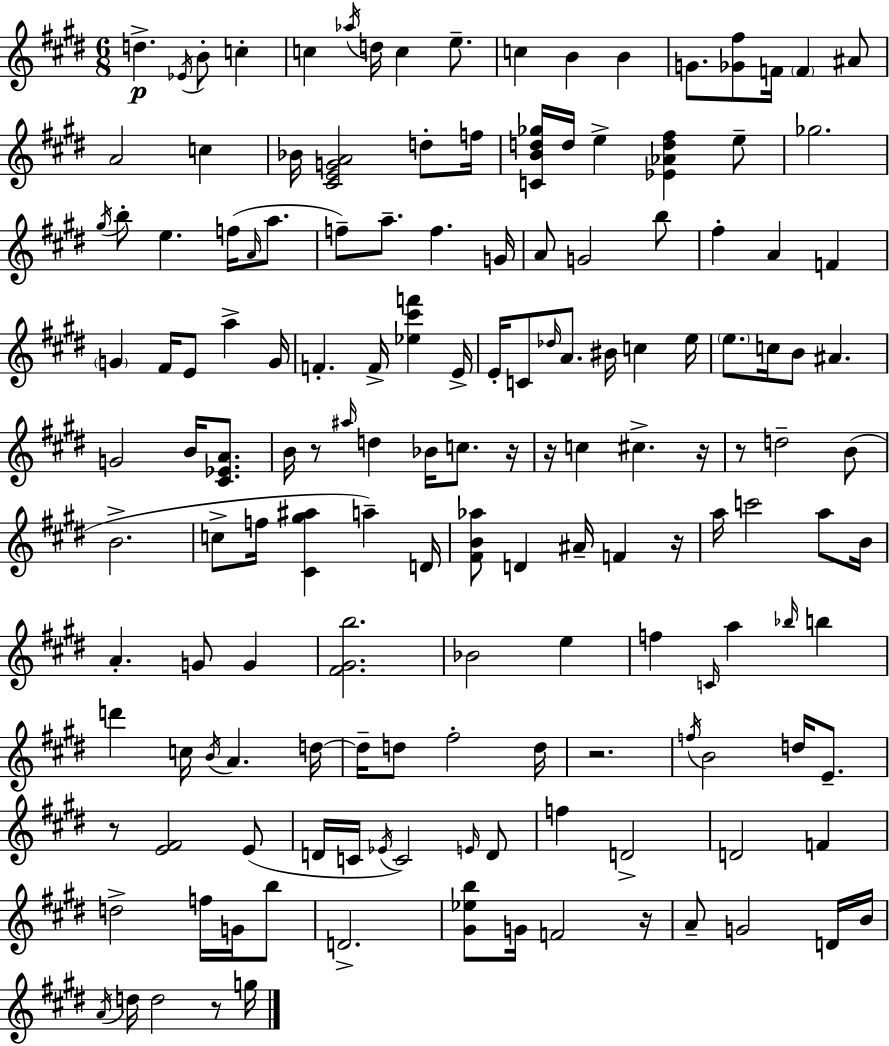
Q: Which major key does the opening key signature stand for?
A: E major